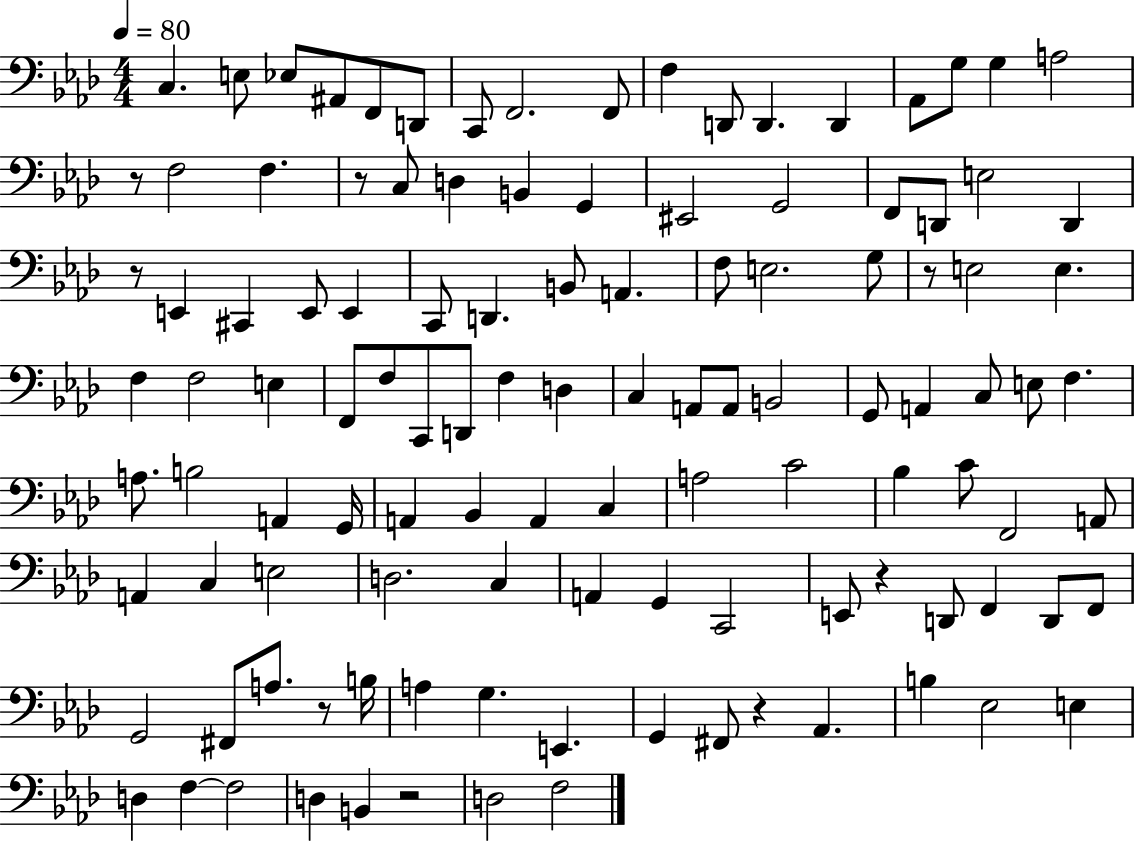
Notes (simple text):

C3/q. E3/e Eb3/e A#2/e F2/e D2/e C2/e F2/h. F2/e F3/q D2/e D2/q. D2/q Ab2/e G3/e G3/q A3/h R/e F3/h F3/q. R/e C3/e D3/q B2/q G2/q E#2/h G2/h F2/e D2/e E3/h D2/q R/e E2/q C#2/q E2/e E2/q C2/e D2/q. B2/e A2/q. F3/e E3/h. G3/e R/e E3/h E3/q. F3/q F3/h E3/q F2/e F3/e C2/e D2/e F3/q D3/q C3/q A2/e A2/e B2/h G2/e A2/q C3/e E3/e F3/q. A3/e. B3/h A2/q G2/s A2/q Bb2/q A2/q C3/q A3/h C4/h Bb3/q C4/e F2/h A2/e A2/q C3/q E3/h D3/h. C3/q A2/q G2/q C2/h E2/e R/q D2/e F2/q D2/e F2/e G2/h F#2/e A3/e. R/e B3/s A3/q G3/q. E2/q. G2/q F#2/e R/q Ab2/q. B3/q Eb3/h E3/q D3/q F3/q F3/h D3/q B2/q R/h D3/h F3/h